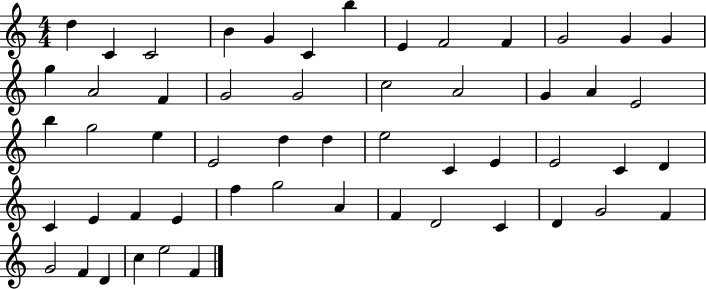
{
  \clef treble
  \numericTimeSignature
  \time 4/4
  \key c \major
  d''4 c'4 c'2 | b'4 g'4 c'4 b''4 | e'4 f'2 f'4 | g'2 g'4 g'4 | \break g''4 a'2 f'4 | g'2 g'2 | c''2 a'2 | g'4 a'4 e'2 | \break b''4 g''2 e''4 | e'2 d''4 d''4 | e''2 c'4 e'4 | e'2 c'4 d'4 | \break c'4 e'4 f'4 e'4 | f''4 g''2 a'4 | f'4 d'2 c'4 | d'4 g'2 f'4 | \break g'2 f'4 d'4 | c''4 e''2 f'4 | \bar "|."
}